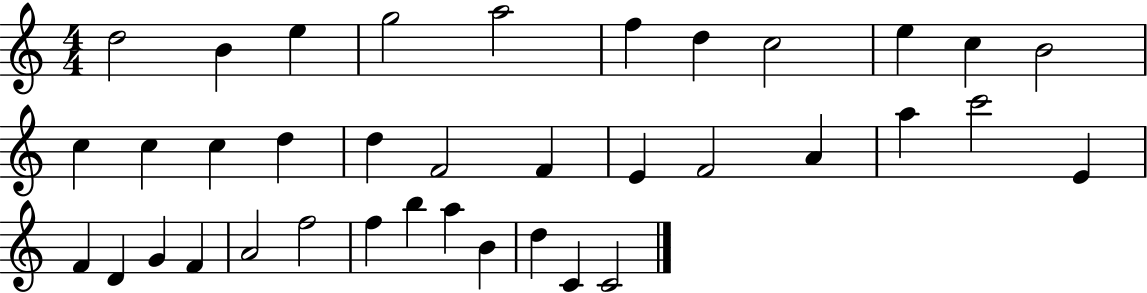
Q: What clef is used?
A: treble